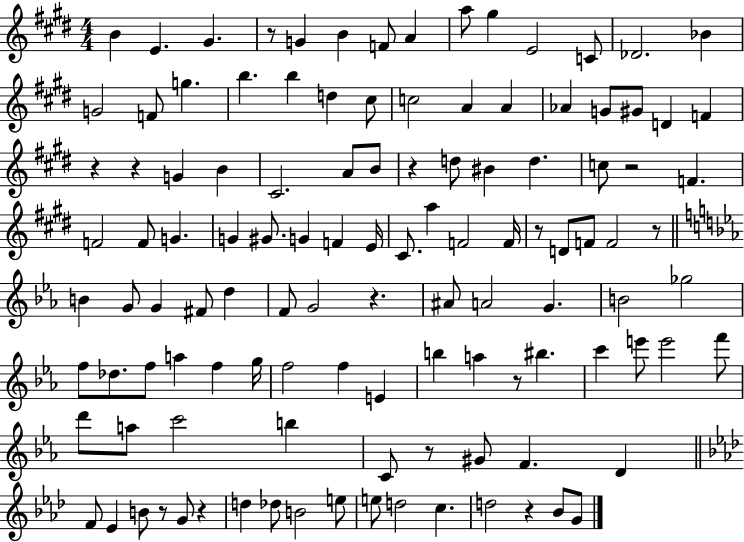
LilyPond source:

{
  \clef treble
  \numericTimeSignature
  \time 4/4
  \key e \major
  b'4 e'4. gis'4. | r8 g'4 b'4 f'8 a'4 | a''8 gis''4 e'2 c'8 | des'2. bes'4 | \break g'2 f'8 g''4. | b''4. b''4 d''4 cis''8 | c''2 a'4 a'4 | aes'4 g'8 gis'8 d'4 f'4 | \break r4 r4 g'4 b'4 | cis'2. a'8 b'8 | r4 d''8 bis'4 d''4. | c''8 r2 f'4. | \break f'2 f'8 g'4. | g'4 gis'8. g'4 f'4 e'16 | cis'8. a''4 f'2 f'16 | r8 d'8 f'8 f'2 r8 | \break \bar "||" \break \key ees \major b'4 g'8 g'4 fis'8 d''4 | f'8 g'2 r4. | ais'8 a'2 g'4. | b'2 ges''2 | \break f''8 des''8. f''8 a''4 f''4 g''16 | f''2 f''4 e'4 | b''4 a''4 r8 bis''4. | c'''4 e'''8 e'''2 f'''8 | \break d'''8 a''8 c'''2 b''4 | c'8 r8 gis'8 f'4. d'4 | \bar "||" \break \key aes \major f'8 ees'4 b'8 r8 g'8 r4 | d''4 des''8 b'2 e''8 | e''8 d''2 c''4. | d''2 r4 bes'8 g'8 | \break \bar "|."
}